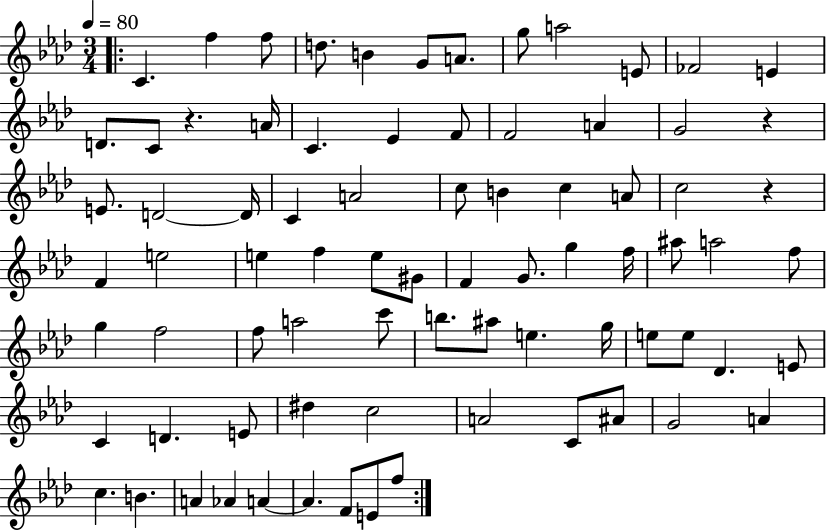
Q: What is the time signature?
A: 3/4